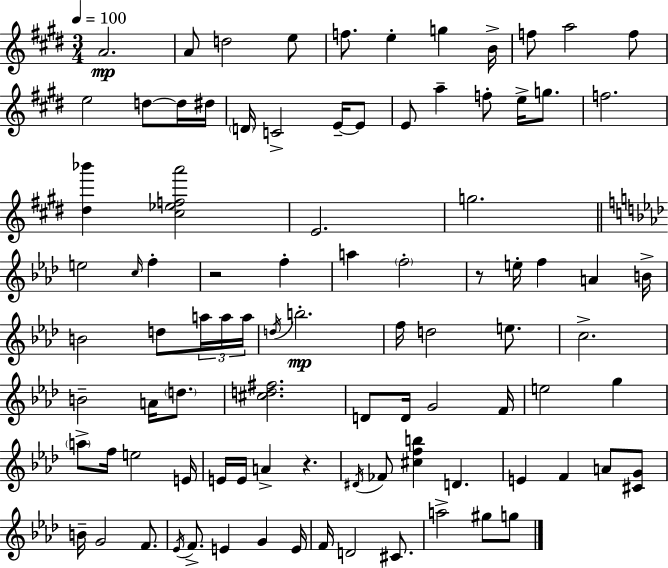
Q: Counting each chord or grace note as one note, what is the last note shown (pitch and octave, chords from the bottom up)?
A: G5